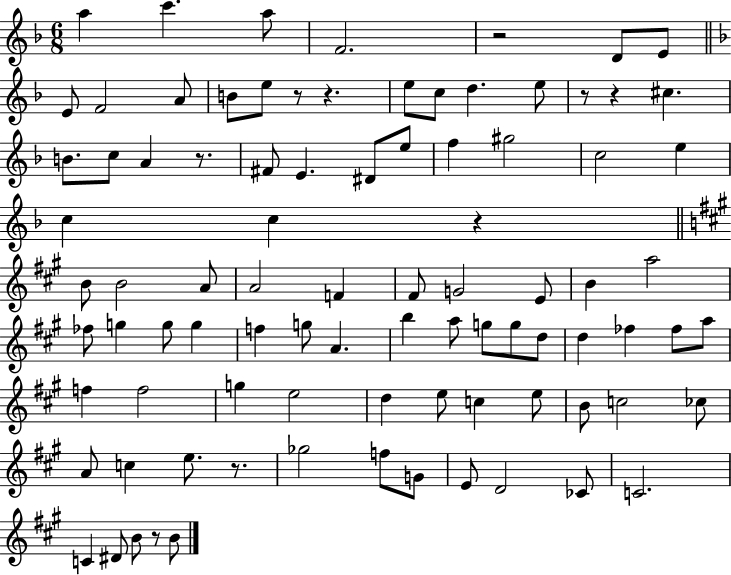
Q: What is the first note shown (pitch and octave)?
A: A5